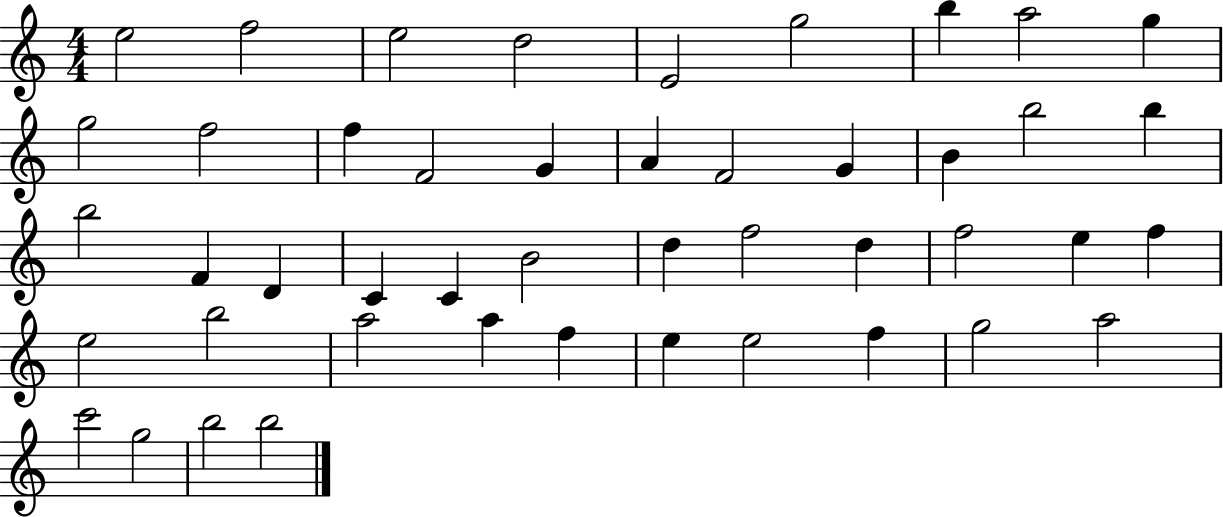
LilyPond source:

{
  \clef treble
  \numericTimeSignature
  \time 4/4
  \key c \major
  e''2 f''2 | e''2 d''2 | e'2 g''2 | b''4 a''2 g''4 | \break g''2 f''2 | f''4 f'2 g'4 | a'4 f'2 g'4 | b'4 b''2 b''4 | \break b''2 f'4 d'4 | c'4 c'4 b'2 | d''4 f''2 d''4 | f''2 e''4 f''4 | \break e''2 b''2 | a''2 a''4 f''4 | e''4 e''2 f''4 | g''2 a''2 | \break c'''2 g''2 | b''2 b''2 | \bar "|."
}